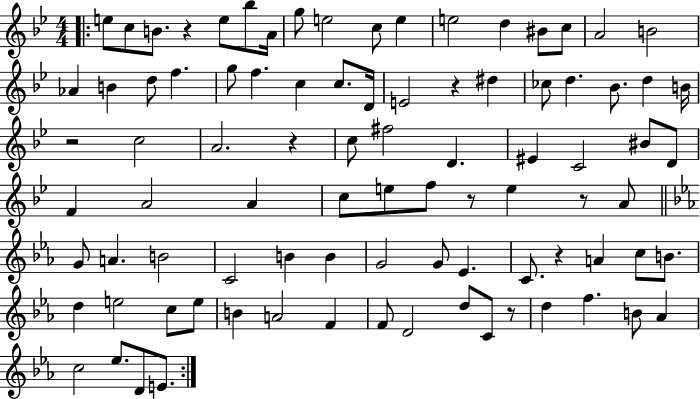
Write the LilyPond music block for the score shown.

{
  \clef treble
  \numericTimeSignature
  \time 4/4
  \key bes \major
  \repeat volta 2 { \bar ".|:" e''8 c''8 b'8. r4 e''8 bes''8 a'16 | g''8 e''2 c''8 e''4 | e''2 d''4 bis'8 c''8 | a'2 b'2 | \break aes'4 b'4 d''8 f''4. | g''8 f''4. c''4 c''8. d'16 | e'2 r4 dis''4 | ces''8 d''4. bes'8. d''4 b'16 | \break r2 c''2 | a'2. r4 | c''8 fis''2 d'4. | eis'4 c'2 bis'8 d'8 | \break f'4 a'2 a'4 | c''8 e''8 f''8 r8 e''4 r8 a'8 | \bar "||" \break \key ees \major g'8 a'4. b'2 | c'2 b'4 b'4 | g'2 g'8 ees'4. | c'8. r4 a'4 c''8 b'8. | \break d''4 e''2 c''8 e''8 | b'4 a'2 f'4 | f'8 d'2 d''8 c'8 r8 | d''4 f''4. b'8 aes'4 | \break c''2 ees''8. d'8 e'8. | }
}